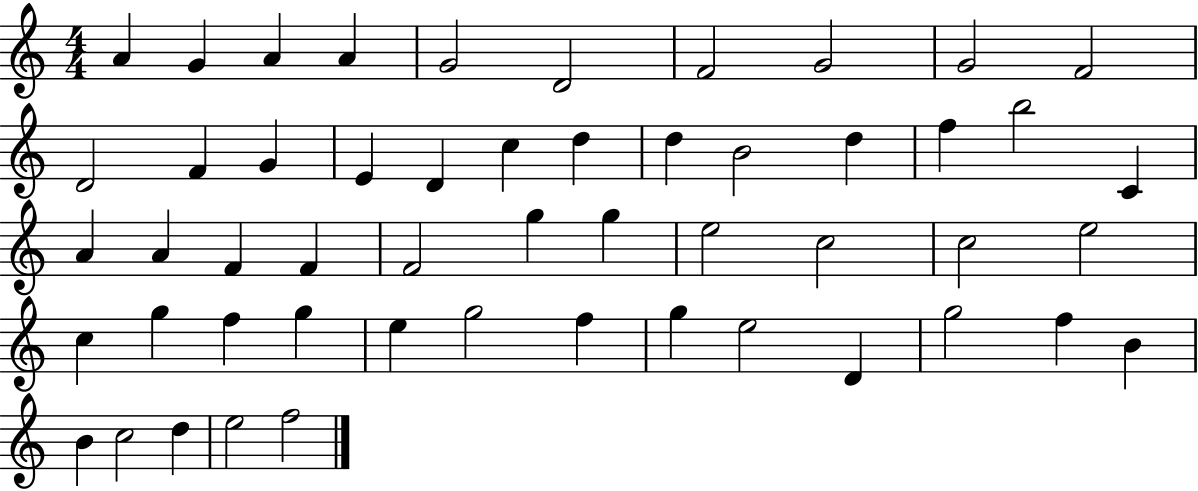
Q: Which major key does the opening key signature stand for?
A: C major